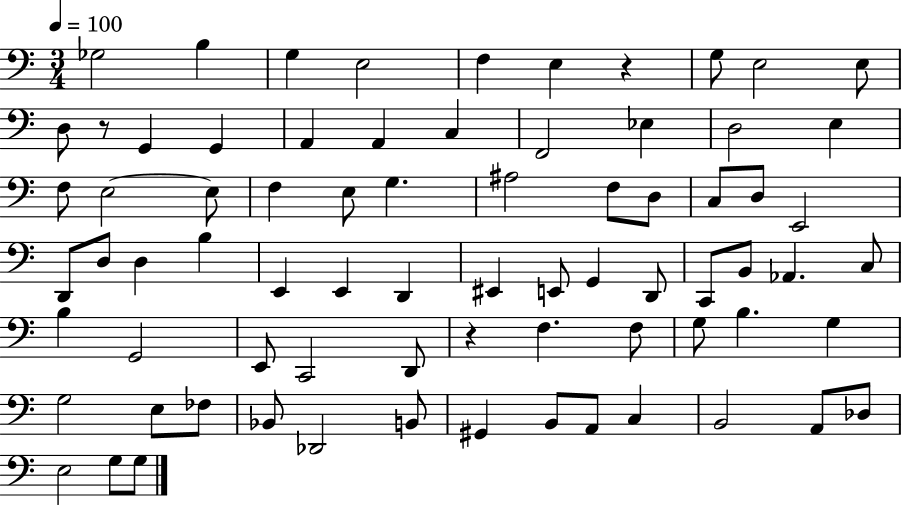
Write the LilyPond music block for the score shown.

{
  \clef bass
  \numericTimeSignature
  \time 3/4
  \key c \major
  \tempo 4 = 100
  ges2 b4 | g4 e2 | f4 e4 r4 | g8 e2 e8 | \break d8 r8 g,4 g,4 | a,4 a,4 c4 | f,2 ees4 | d2 e4 | \break f8 e2~ e8 | f4 e8 g4. | ais2 f8 d8 | c8 d8 e,2 | \break d,8 d8 d4 b4 | e,4 e,4 d,4 | eis,4 e,8 g,4 d,8 | c,8 b,8 aes,4. c8 | \break b4 g,2 | e,8 c,2 d,8 | r4 f4. f8 | g8 b4. g4 | \break g2 e8 fes8 | bes,8 des,2 b,8 | gis,4 b,8 a,8 c4 | b,2 a,8 des8 | \break e2 g8 g8 | \bar "|."
}